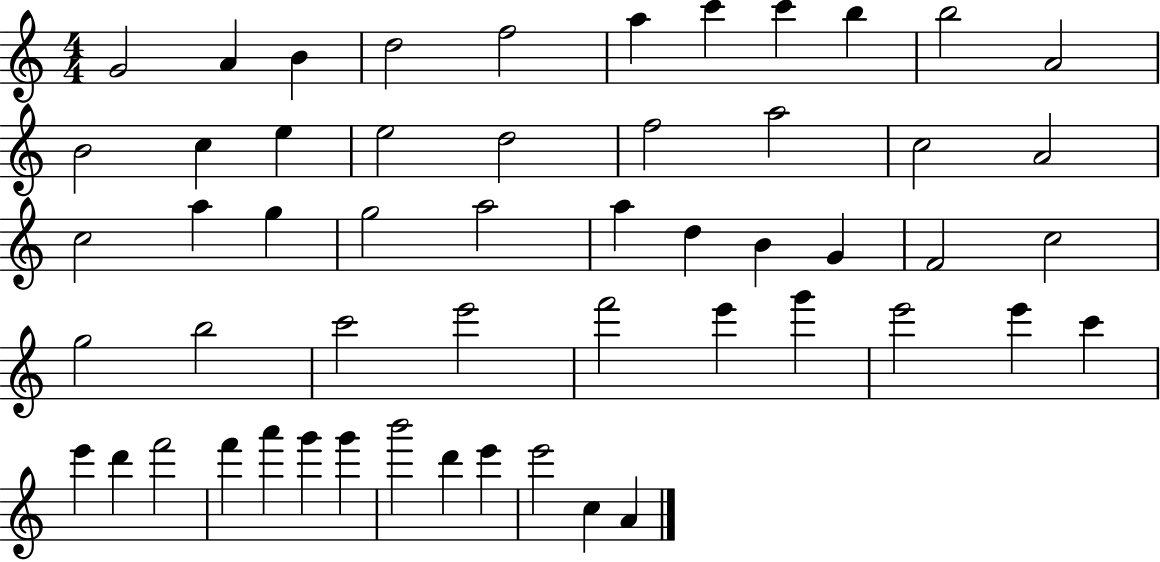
{
  \clef treble
  \numericTimeSignature
  \time 4/4
  \key c \major
  g'2 a'4 b'4 | d''2 f''2 | a''4 c'''4 c'''4 b''4 | b''2 a'2 | \break b'2 c''4 e''4 | e''2 d''2 | f''2 a''2 | c''2 a'2 | \break c''2 a''4 g''4 | g''2 a''2 | a''4 d''4 b'4 g'4 | f'2 c''2 | \break g''2 b''2 | c'''2 e'''2 | f'''2 e'''4 g'''4 | e'''2 e'''4 c'''4 | \break e'''4 d'''4 f'''2 | f'''4 a'''4 g'''4 g'''4 | b'''2 d'''4 e'''4 | e'''2 c''4 a'4 | \break \bar "|."
}